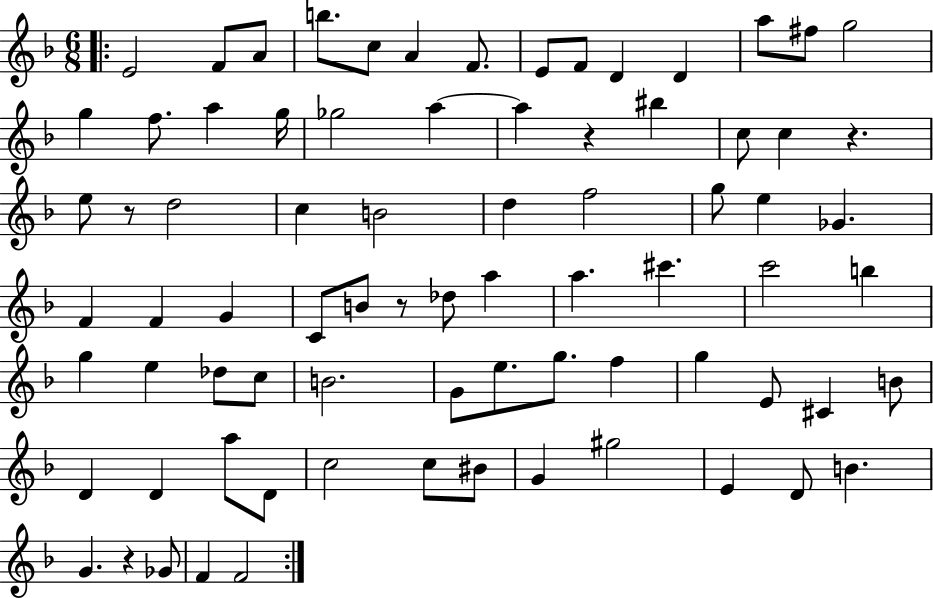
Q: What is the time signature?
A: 6/8